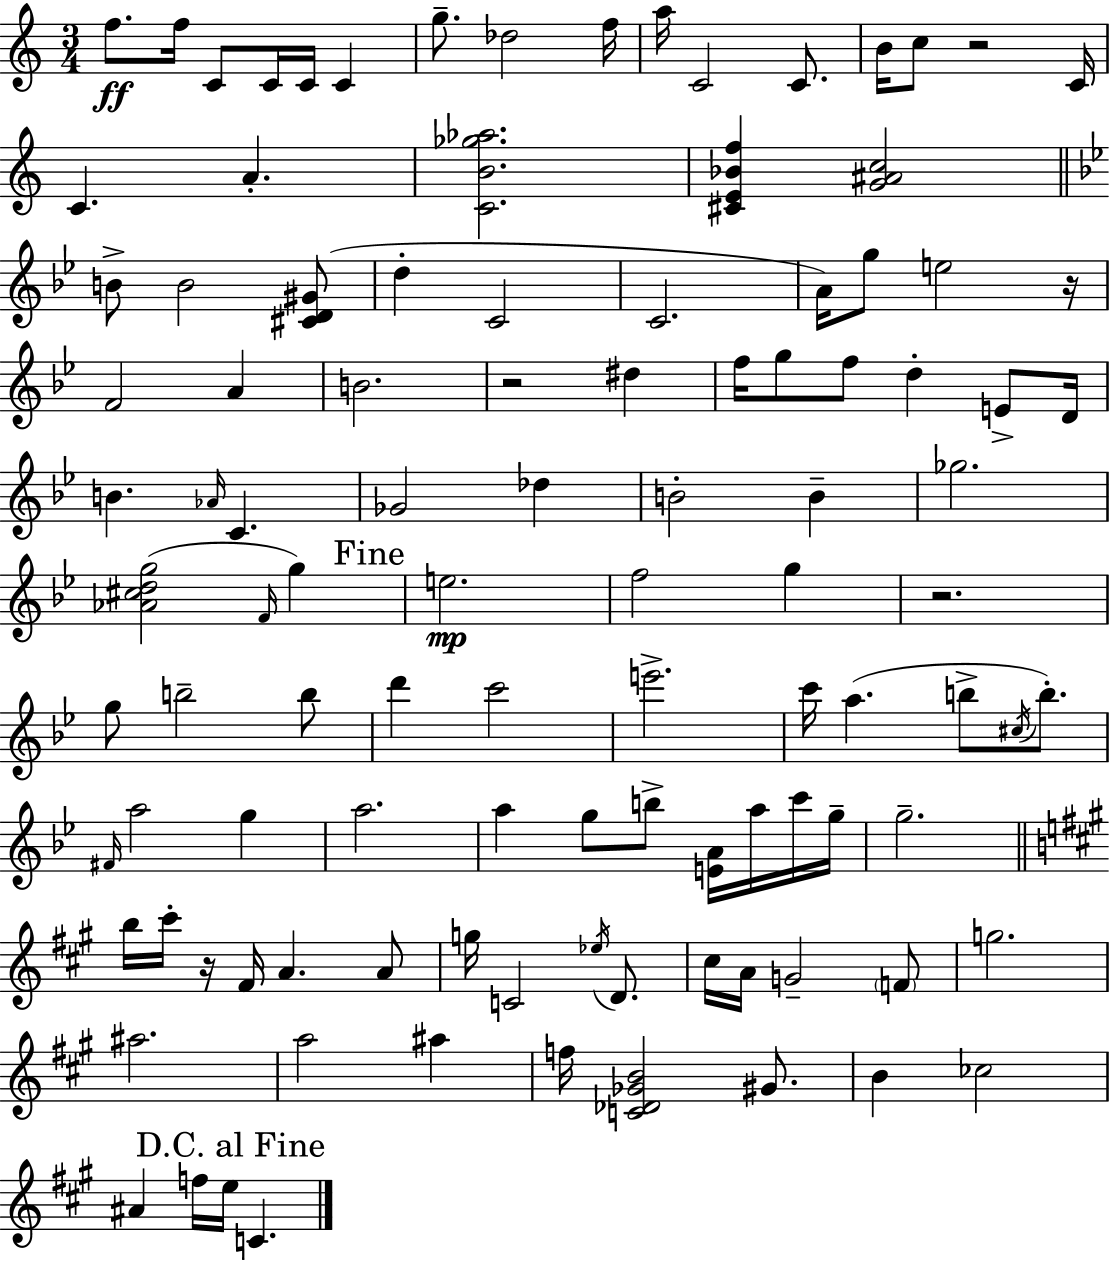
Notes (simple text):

F5/e. F5/s C4/e C4/s C4/s C4/q G5/e. Db5/h F5/s A5/s C4/h C4/e. B4/s C5/e R/h C4/s C4/q. A4/q. [C4,B4,Gb5,Ab5]/h. [C#4,E4,Bb4,F5]/q [G4,A#4,C5]/h B4/e B4/h [C#4,D4,G#4]/e D5/q C4/h C4/h. A4/s G5/e E5/h R/s F4/h A4/q B4/h. R/h D#5/q F5/s G5/e F5/e D5/q E4/e D4/s B4/q. {Ab4/s} C4/q. Gb4/h Db5/q B4/h B4/q Gb5/h. [Ab4,C#5,D5,G5]/h {F4/s} G5/q E5/h. F5/h G5/q R/h. G5/e B5/h B5/e D6/q C6/h E6/h. C6/s A5/q. B5/e {C#5/s} B5/e. {F#4/s} A5/h G5/q A5/h. A5/q G5/e B5/e [E4,A4]/s A5/s C6/s G5/s G5/h. B5/s C#6/s R/s F#4/s A4/q. A4/e G5/s C4/h {Eb5/s} D4/e. C#5/s A4/s G4/h F4/e G5/h. A#5/h. A5/h A#5/q F5/s [C4,Db4,Gb4,B4]/h G#4/e. B4/q Cb5/h A#4/q F5/s E5/s C4/q.